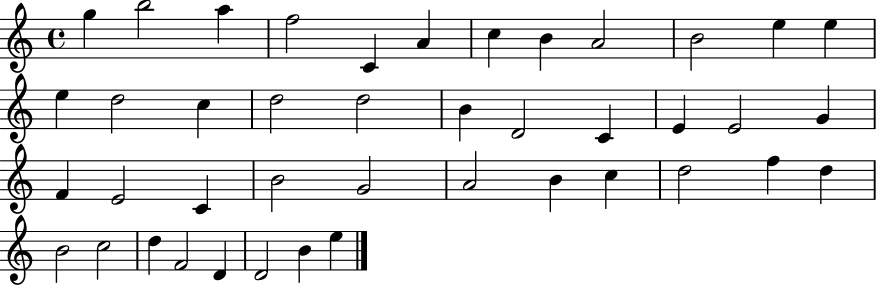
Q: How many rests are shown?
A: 0